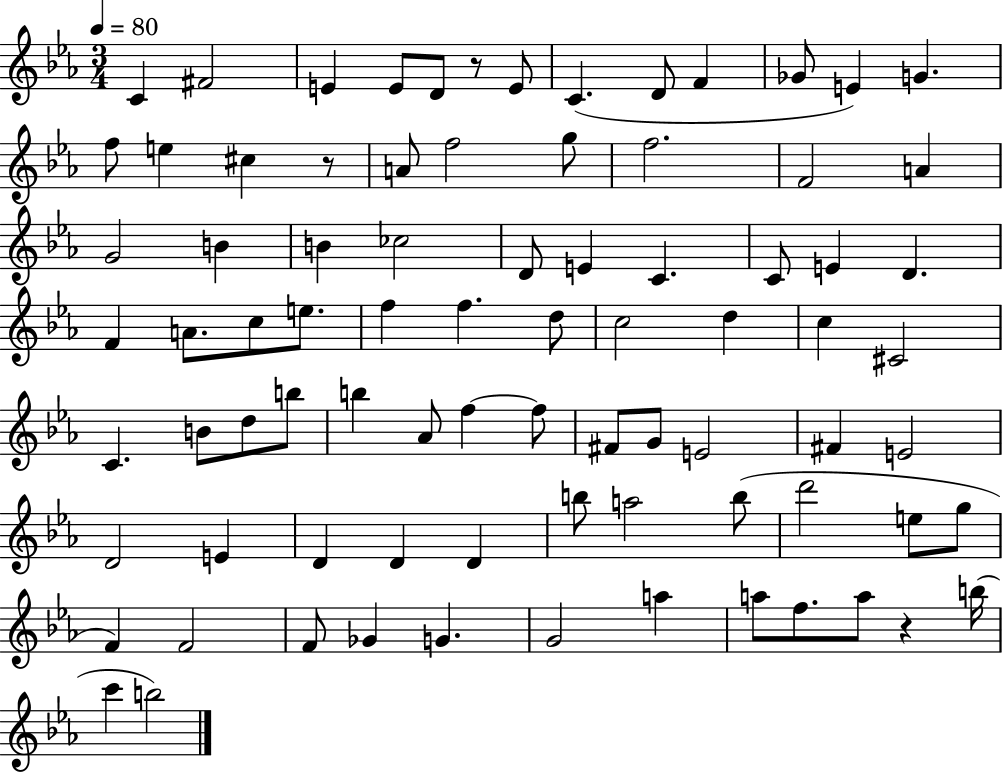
C4/q F#4/h E4/q E4/e D4/e R/e E4/e C4/q. D4/e F4/q Gb4/e E4/q G4/q. F5/e E5/q C#5/q R/e A4/e F5/h G5/e F5/h. F4/h A4/q G4/h B4/q B4/q Cb5/h D4/e E4/q C4/q. C4/e E4/q D4/q. F4/q A4/e. C5/e E5/e. F5/q F5/q. D5/e C5/h D5/q C5/q C#4/h C4/q. B4/e D5/e B5/e B5/q Ab4/e F5/q F5/e F#4/e G4/e E4/h F#4/q E4/h D4/h E4/q D4/q D4/q D4/q B5/e A5/h B5/e D6/h E5/e G5/e F4/q F4/h F4/e Gb4/q G4/q. G4/h A5/q A5/e F5/e. A5/e R/q B5/s C6/q B5/h